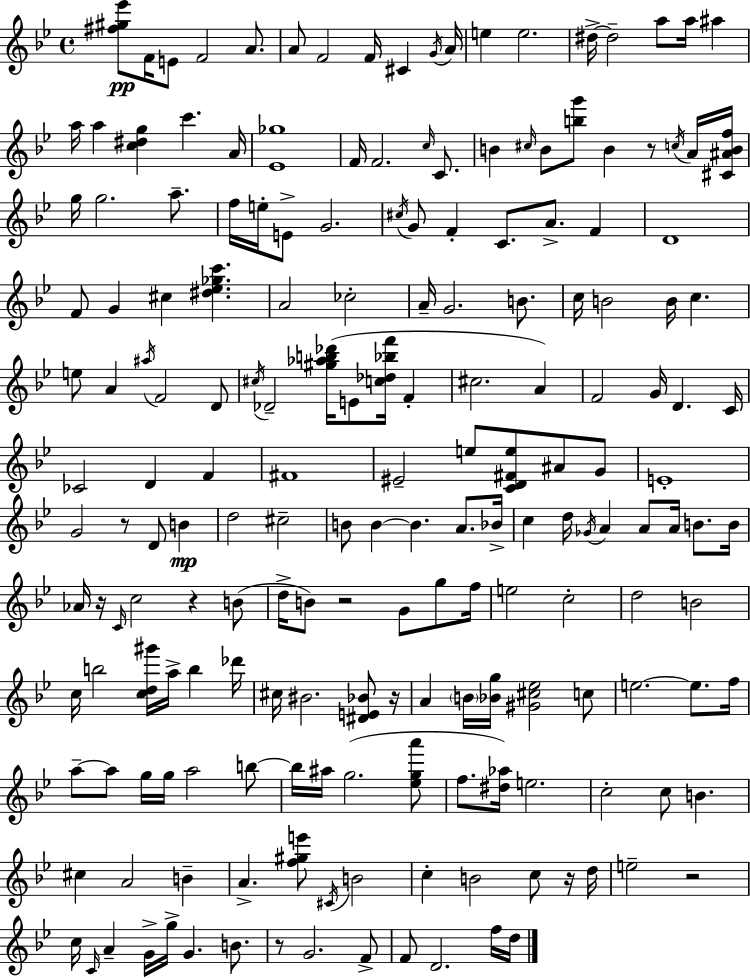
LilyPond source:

{
  \clef treble
  \time 4/4
  \defaultTimeSignature
  \key bes \major
  <fis'' gis'' ees'''>8\pp f'16 e'8 f'2 a'8. | a'8 f'2 f'16 cis'4 \acciaccatura { g'16 } a'16 | e''4 e''2. | dis''16->~ dis''2-- a''8 a''16 ais''4 | \break a''16 a''4 <c'' dis'' g''>4 c'''4. a'16 | <ees' ges''>1 | f'16 f'2. \grace { c''16 } c'8. | b'4 \grace { cis''16 } b'8 <b'' g'''>8 b'4 r8 \acciaccatura { c''16 } a'16 <cis' ais' b' f''>16 | \break g''16 g''2. a''8.-- | f''16 e''16-. e'8-> g'2. | \acciaccatura { cis''16 } g'8 f'4-. c'8. a'8.-> f'4 | d'1 | \break f'8 g'4 cis''4 <dis'' ees'' ges'' c'''>4. | a'2 ces''2-. | a'16-- g'2. b'8. | c''16 b'2 b'16 c''4. | \break e''8 a'4 \acciaccatura { ais''16 } f'2 d'8 | \acciaccatura { cis''16 } des'2-- <gis'' aes'' b'' des'''>16( e'8 <c'' des'' bes'' f'''>16 f'4-. | cis''2. a'4) | f'2 g'16 d'4. c'16 | \break ces'2 d'4 f'4 | fis'1 | eis'2-- e''8 <c' d' fis' e''>8 ais'8 g'8 | e'1-. | \break g'2 r8 d'8 b'4\mp | d''2 cis''2-- | b'8 b'4~ b'4. a'8. bes'16-> | c''4 d''16 \acciaccatura { ges'16 } a'4 a'8 a'16 b'8. b'16 | \break aes'16 r16 \grace { c'16 } c''2 r4 b'8( | d''16-> b'8) r2 g'8 g''8 f''16 | e''2 c''2-. | d''2 b'2 | \break c''16 b''2 <c'' d'' gis'''>16 a''16-> b''4 des'''16 | cis''16 bis'2. <dis' e' bes'>8 r16 | a'4 \parenthesize b'16 <bes' g''>16 <gis' cis'' ees''>2 c''8 | e''2.~ e''8. f''16 | \break a''8--~ a''8 g''16 g''16 a''2 b''8~ | b''16 ais''16 g''2.( <ees'' g'' a'''>8 | f''8. <dis'' aes''>16) e''2. | c''2-. c''8 b'4. | \break cis''4 a'2 b'4-- | a'4.-> <f'' gis'' e'''>8 \acciaccatura { cis'16 } b'2 | c''4-. b'2 c''8 r16 d''16 | e''2-- r2 | \break c''16 \grace { c'16 } a'4-- g'16-> g''16-> g'4. b'8. | r8 g'2. f'8-> | f'8 d'2. f''16 d''16 | \bar "|."
}